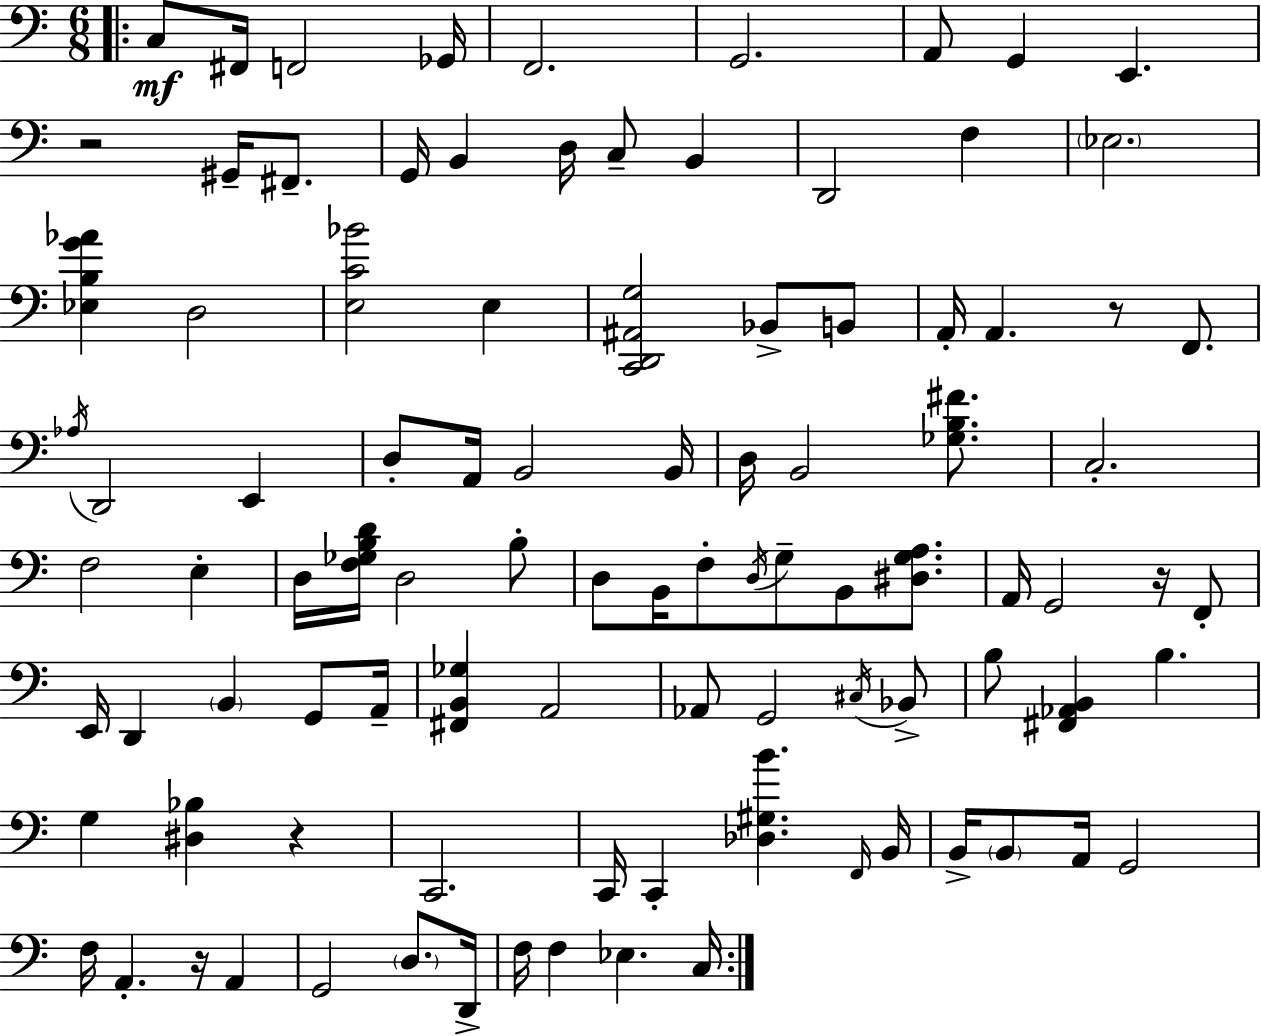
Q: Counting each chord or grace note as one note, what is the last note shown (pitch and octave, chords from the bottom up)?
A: C3